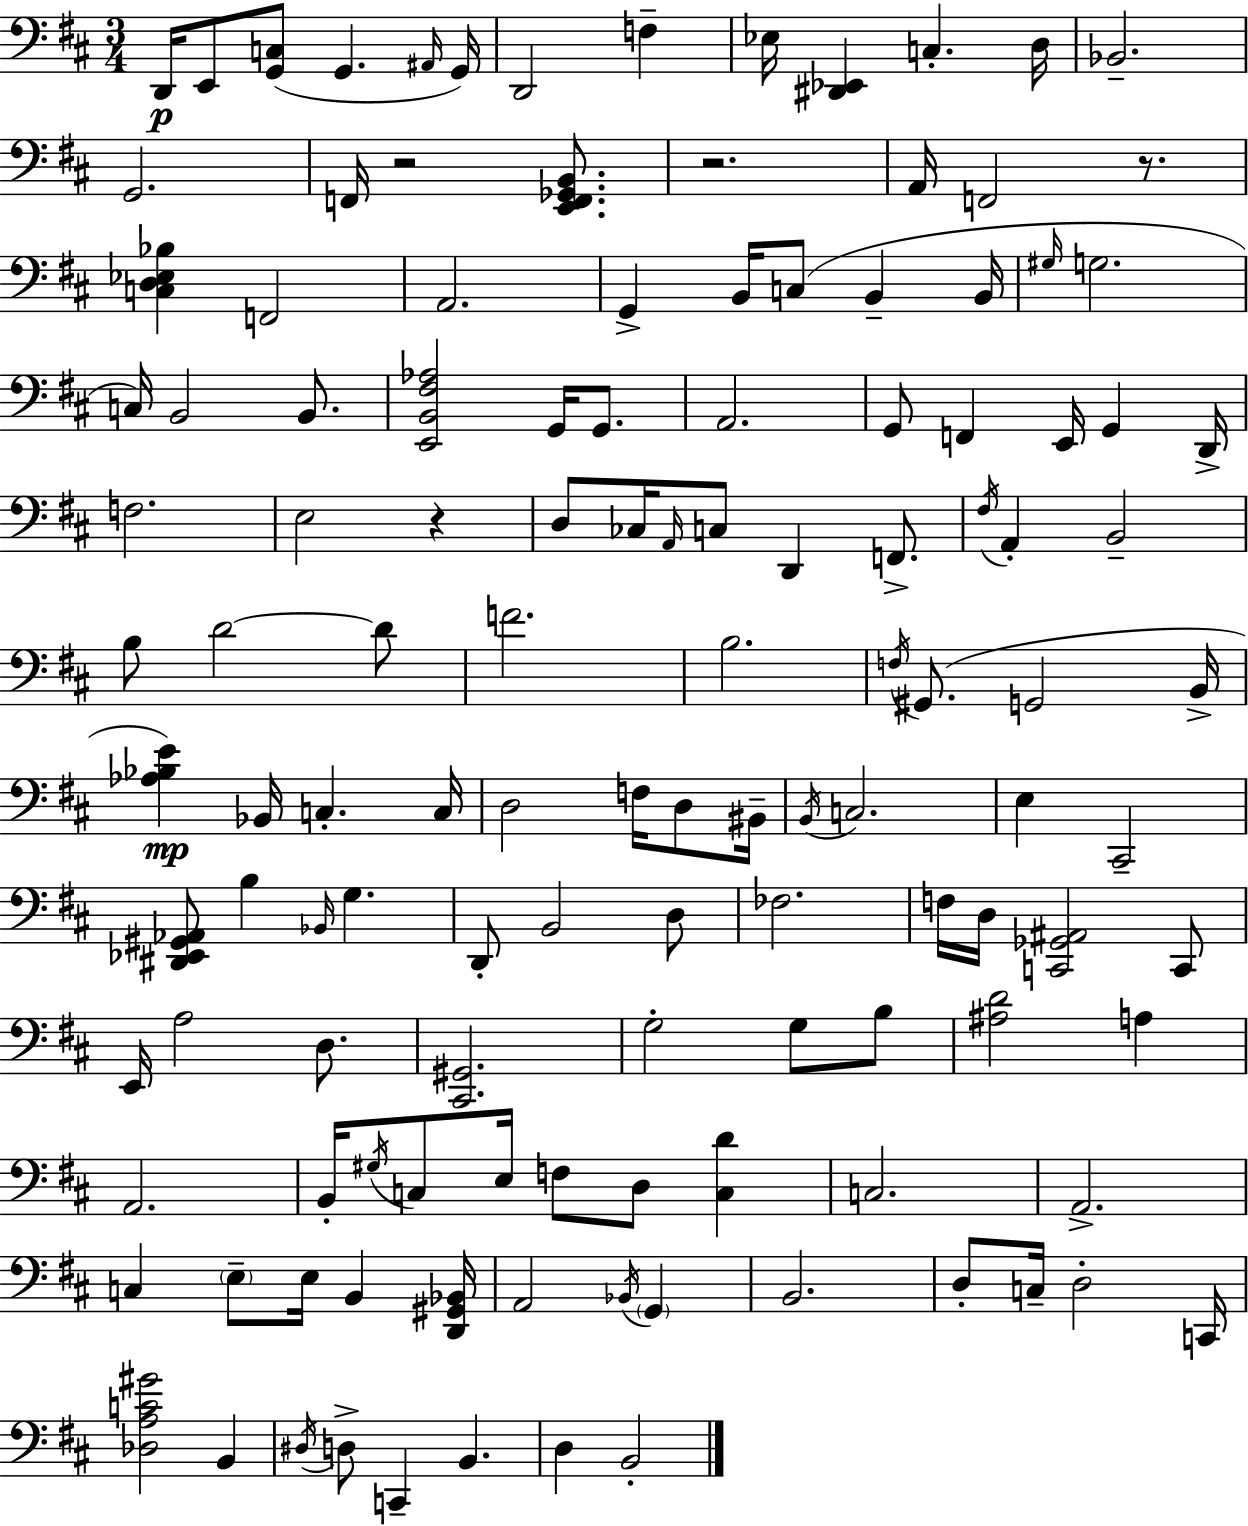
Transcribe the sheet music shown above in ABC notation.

X:1
T:
M:3/4
L:1/8
K:D clef=bass
!p!D,,/2 E,, ([G,,=C,] G,,3 {^A,,/2} G,,/2) | D,,4 !tenuto!=F,2 | _E,/2 [^D,,_E,,]2 .=C,3 =D,/2 | !tenuto!_B,,6 |
G,,6 | =F,,/2 z4 [E,,=F,,_G,,B,,]3/2 | z6 | A,,/2 =F,,4 z3/2 |
[=C,D,_E,_B,]2 =F,,4 | A,,6 | !accent!G,,2 B,,/2 (=C, !tenuto!B,,2 B,,/2 | {^G,/2} =G,6 |
=C,/2) B,,4 B,,3/2 | [E,,B,,F,_A,]4 G,,/2 G,,3/2 | A,,6 | G,, =F,,2 E,,/2 G,,2 !accent!D,,/2 |
=F,6 | E,4 z2 | D, _C,/2 {A,,/2} =C, D,,2 !accent!=F,,3/2 | {/F,/2} .A,,2 !tenuto!B,,4 |
B, D4- D | =F6 | B,6 | {/=F,/2} (^G,,3/2 =G,,4 !accent!B,,/2 |
!mp![_A,_B,E]2) _B,,/2 .=C,3 =C,/2 | D,4 =F,/2 D, !tenuto!^B,,/2 | {/B,,/2} =C,6 | E,2 !tenuto!C,,4 |
[^D,,_E,,^G,,_A,,] B,2 {_B,,/2} =G,3 | .D,, B,,4 D, | _F,6 | =F,/2 D,/2 [=C,,_G,,^A,,]4 =C,, |
E,,/2 A,4 D,3/2 | [C,,^G,,]6 | .G,4 G, B, | [^A,D]4 =A,2 |
A,,6 | .B,,/2 {/^G,/2} =C, E,/2 =F, D, [=C,D]2 | =C,6 | !accent!A,,6 |
=C,2 !tenuto!E, E,/2 B,,2 [D,,^G,,_B,,]/2 | A,,4 {/_B,,/2} G,,2 | B,,6 | .D, !tenuto!=C,/2 .D,4 =C,,/2 |
[_D,A,=C^G]4 B,,2 | {/^D,/2} !accent!=D, !tenuto!=C,,2 B,,3 | D,2 .B,,4 |]